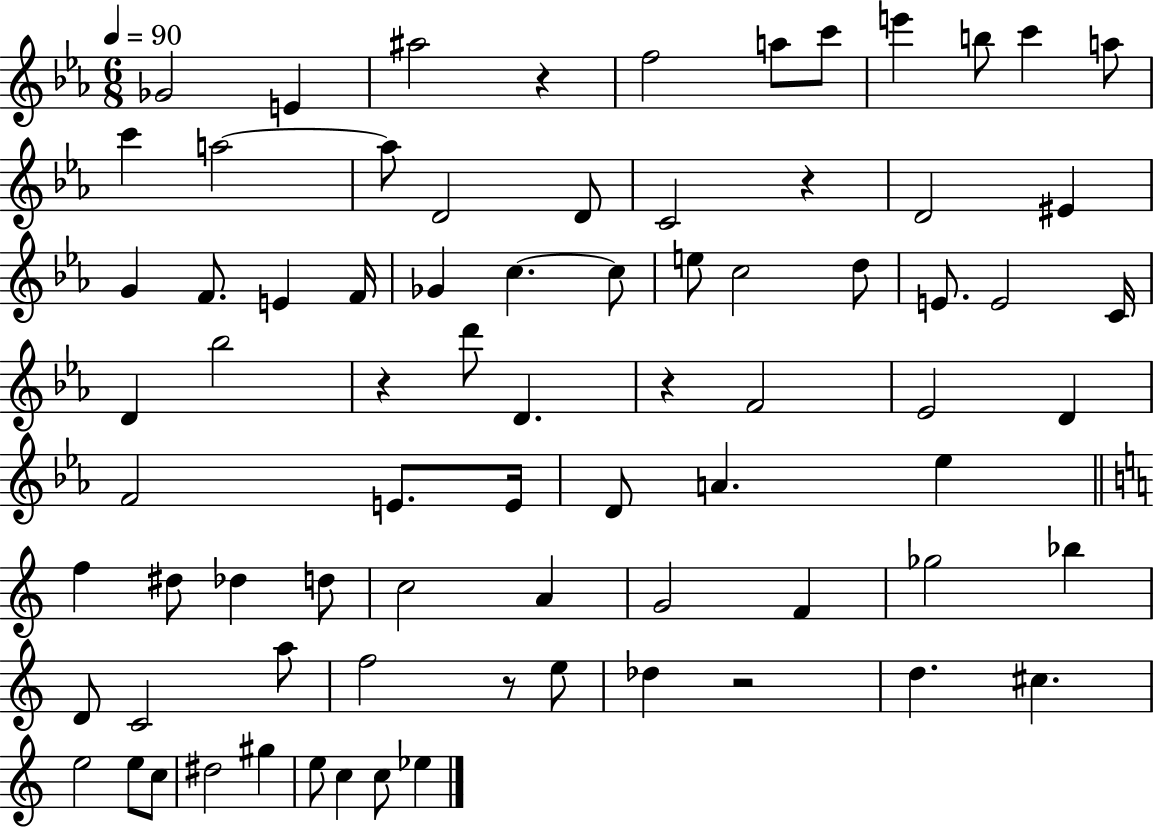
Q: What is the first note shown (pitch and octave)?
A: Gb4